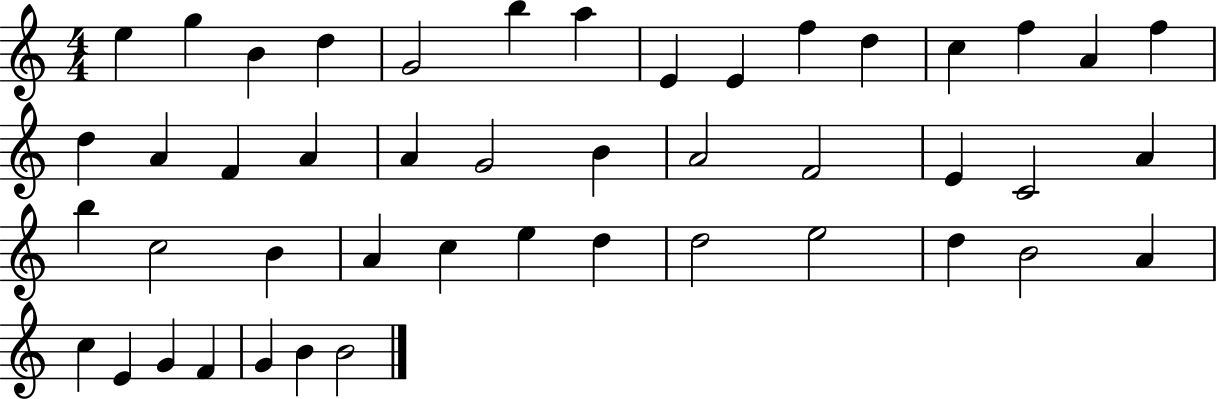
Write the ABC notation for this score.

X:1
T:
M:4/4
L:1/8
K:C
e2 g2 B2 d2 | G4 b2 a2 | E2 E2 f2 d2 | c2 f2 A2 f2 |
d2 A2 F2 A2 | A2 G4 B2 | A4 F4 | E2 C4 A2 |
b2 c4 B2 | A2 c2 e2 d2 | d4 e4 | d2 B4 A2 |
c2 E2 G2 F2 | G2 B2 B4 |]